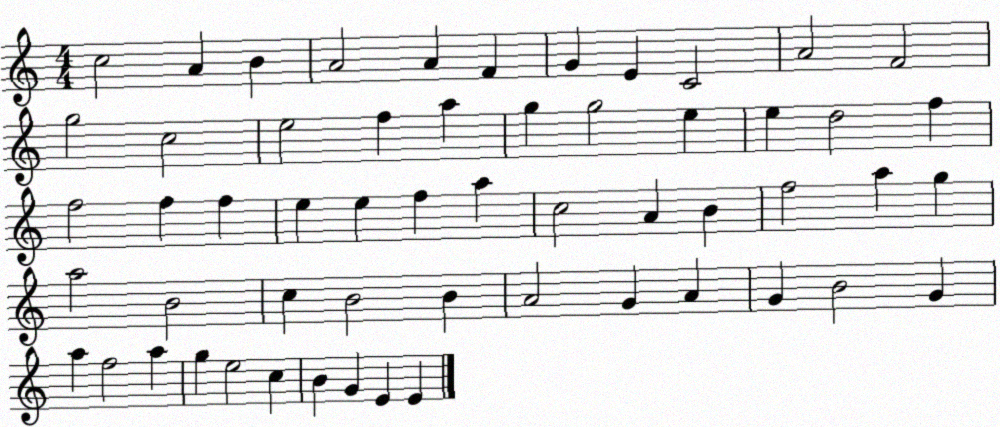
X:1
T:
M:4/4
L:1/8
K:C
c4 A2 B2 | A4 A2 F2 | G2 E2 C4 | A4 F4 |
g4 c4 | e4 f2 a2 | g2 g4 e2 | e2 d4 f2 |
f4 f2 f2 | e2 e2 f2 a2 | c4 A2 B2 | f4 a2 g2 |
a4 B4 | c2 B4 B2 | A4 G2 A2 | G2 B4 G2 |
a2 f4 a2 | g2 e4 c2 | B2 G2 E2 E2 |]